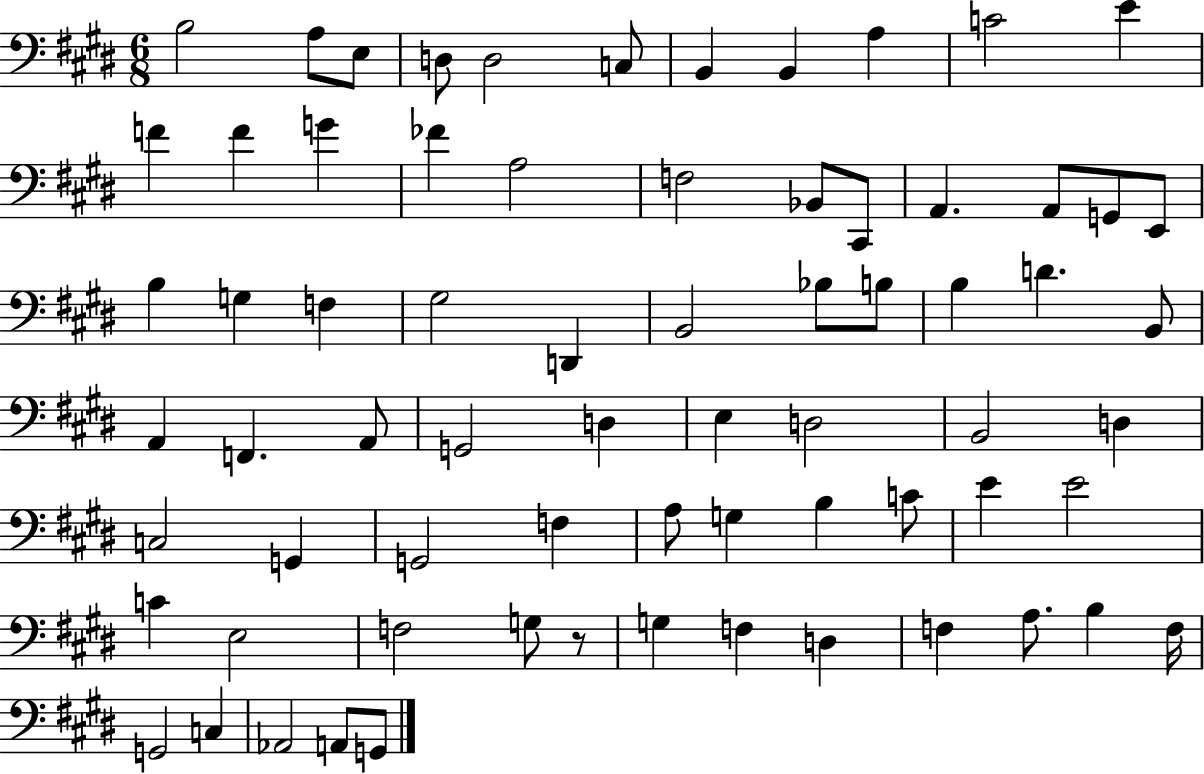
B3/h A3/e E3/e D3/e D3/h C3/e B2/q B2/q A3/q C4/h E4/q F4/q F4/q G4/q Fb4/q A3/h F3/h Bb2/e C#2/e A2/q. A2/e G2/e E2/e B3/q G3/q F3/q G#3/h D2/q B2/h Bb3/e B3/e B3/q D4/q. B2/e A2/q F2/q. A2/e G2/h D3/q E3/q D3/h B2/h D3/q C3/h G2/q G2/h F3/q A3/e G3/q B3/q C4/e E4/q E4/h C4/q E3/h F3/h G3/e R/e G3/q F3/q D3/q F3/q A3/e. B3/q F3/s G2/h C3/q Ab2/h A2/e G2/e